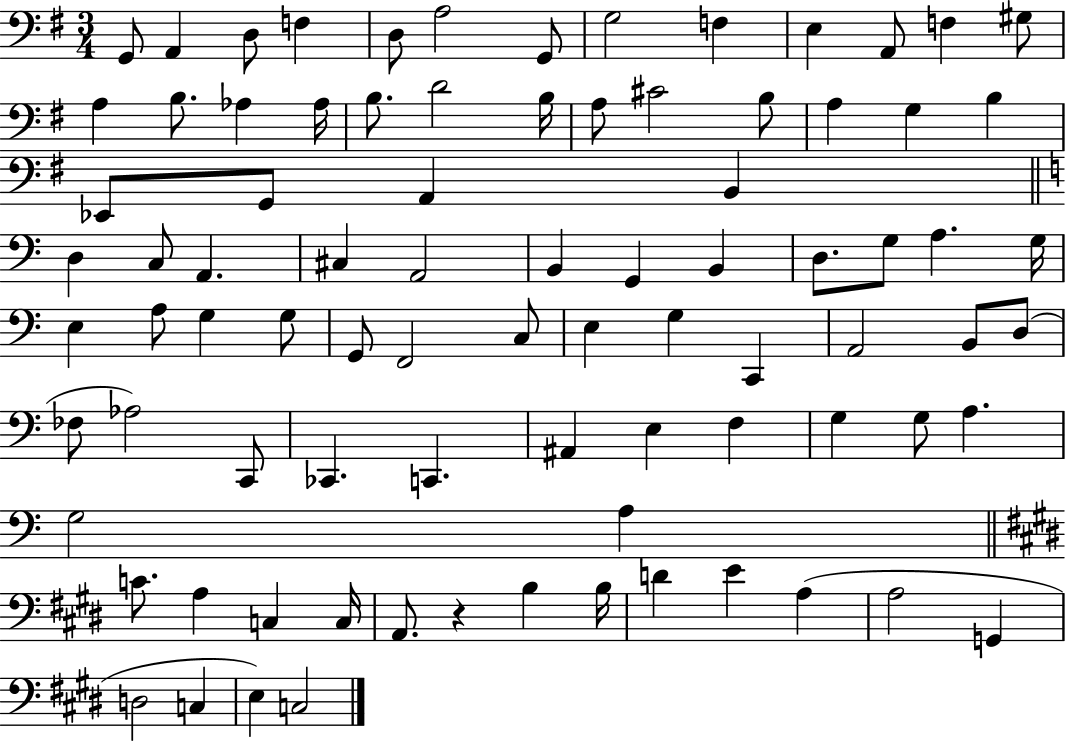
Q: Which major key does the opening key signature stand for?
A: G major